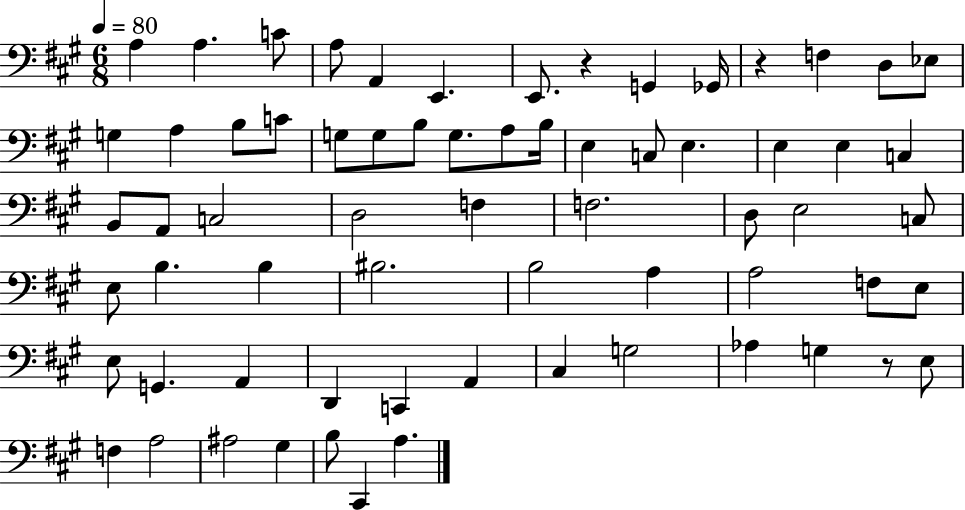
{
  \clef bass
  \numericTimeSignature
  \time 6/8
  \key a \major
  \tempo 4 = 80
  a4 a4. c'8 | a8 a,4 e,4. | e,8. r4 g,4 ges,16 | r4 f4 d8 ees8 | \break g4 a4 b8 c'8 | g8 g8 b8 g8. a8 b16 | e4 c8 e4. | e4 e4 c4 | \break b,8 a,8 c2 | d2 f4 | f2. | d8 e2 c8 | \break e8 b4. b4 | bis2. | b2 a4 | a2 f8 e8 | \break e8 g,4. a,4 | d,4 c,4 a,4 | cis4 g2 | aes4 g4 r8 e8 | \break f4 a2 | ais2 gis4 | b8 cis,4 a4. | \bar "|."
}